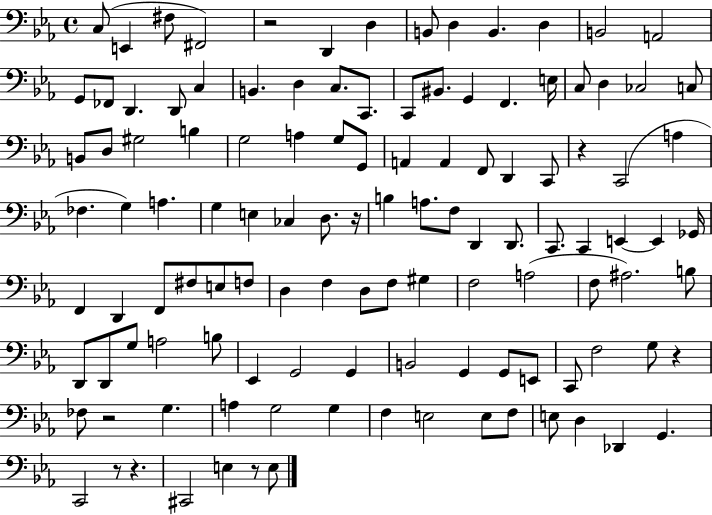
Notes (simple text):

C3/e E2/q F#3/e F#2/h R/h D2/q D3/q B2/e D3/q B2/q. D3/q B2/h A2/h G2/e Fb2/e D2/q. D2/e C3/q B2/q. D3/q C3/e. C2/e. C2/e B#2/e. G2/q F2/q. E3/s C3/e D3/q Cb3/h C3/e B2/e D3/e G#3/h B3/q G3/h A3/q G3/e G2/e A2/q A2/q F2/e D2/q C2/e R/q C2/h A3/q Fb3/q. G3/q A3/q. G3/q E3/q Cb3/q D3/e. R/s B3/q A3/e. F3/e D2/q D2/e. C2/e. C2/q E2/q E2/q Gb2/s F2/q D2/q F2/e F#3/e E3/e F3/e D3/q F3/q D3/e F3/e G#3/q F3/h A3/h F3/e A#3/h. B3/e D2/e D2/e G3/e A3/h B3/e Eb2/q G2/h G2/q B2/h G2/q G2/e E2/e C2/e F3/h G3/e R/q Fb3/e R/h G3/q. A3/q G3/h G3/q F3/q E3/h E3/e F3/e E3/e D3/q Db2/q G2/q. C2/h R/e R/q. C#2/h E3/q R/e E3/e